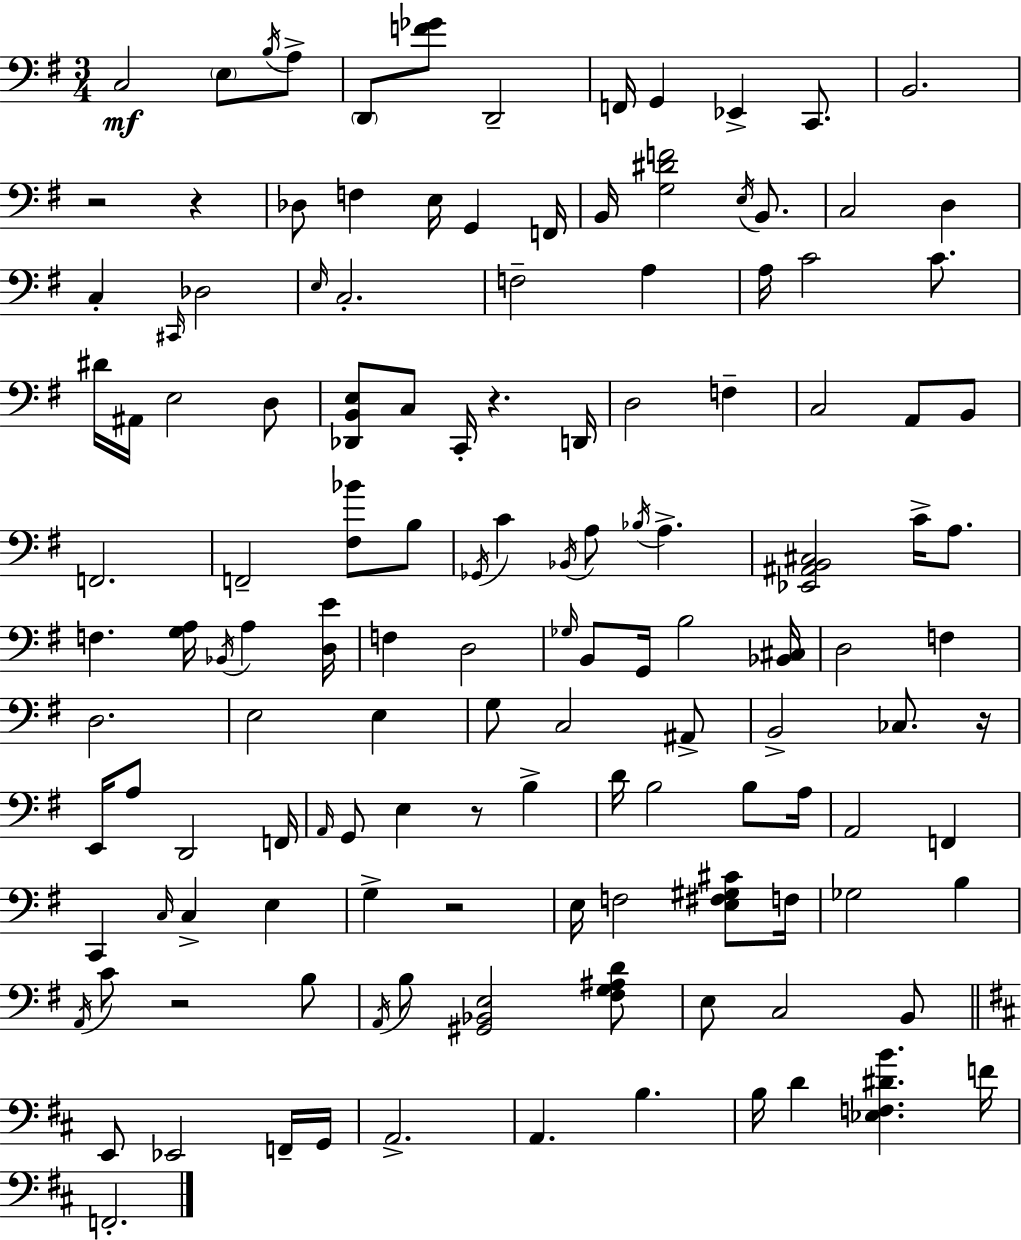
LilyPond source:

{
  \clef bass
  \numericTimeSignature
  \time 3/4
  \key e \minor
  c2\mf \parenthesize e8 \acciaccatura { b16 } a8-> | \parenthesize d,8 <f' ges'>8 d,2-- | f,16 g,4 ees,4-> c,8. | b,2. | \break r2 r4 | des8 f4 e16 g,4 f,16 | b,16 <g dis' f'>2 \acciaccatura { e16 } b,8. | c2 d4 | \break c4-. \grace { cis,16 } des2 | \grace { e16 } c2.-. | f2-- a4 | a16 c'2 c'8. | \break dis'16 ais,16 e2 d8 | <des, b, e>8 c8 c,16-. r4. d,16 | d2 f4-- | c2 a,8 b,8 | \break f,2. | f,2-- <fis bes'>8 b8 | \acciaccatura { ges,16 } c'4 \acciaccatura { bes,16 } a8 \acciaccatura { bes16 } a4.-> | <ees, ais, b, cis>2 c'16-> a8. | \break f4. <g a>16 \acciaccatura { bes,16 } a4 <d e'>16 | f4 d2 | \grace { ges16 } b,8 g,16 b2 <bes, cis>16 | d2 f4 | \break d2. | e2 e4 | g8 c2 ais,8-> | b,2-> ces8. r16 | \break e,16 a8 d,2 f,16 | \grace { a,16 } g,8 e4 r8 b4-> | d'16 b2 b8 a16 | a,2 f,4 | \break c,4 \grace { c16 } c4-> e4 | g4-> r2 | e16 f2 <e fis gis cis'>8 f16 | ges2 b4 | \break \acciaccatura { a,16 } c'8 r2 b8 | \acciaccatura { a,16 } b8 <gis, bes, e>2 <fis g ais d'>8 | e8 c2 b,8 | \bar "||" \break \key d \major e,8 ees,2 f,16-- g,16 | a,2.-> | a,4. b4. | b16 d'4 <ees f dis' b'>4. f'16 | \break f,2.-. | \bar "|."
}